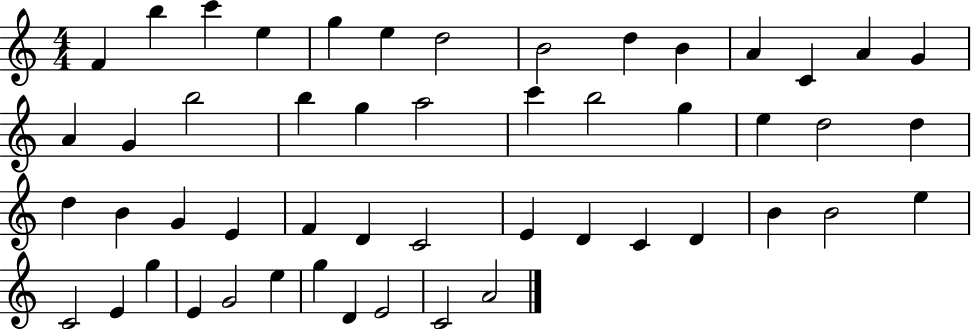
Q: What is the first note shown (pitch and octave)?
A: F4